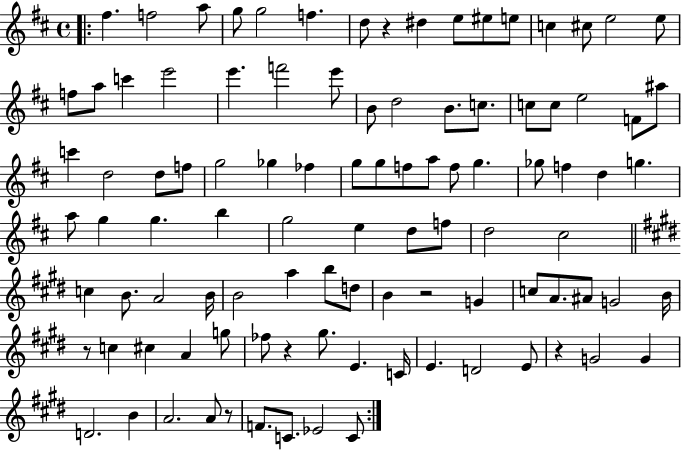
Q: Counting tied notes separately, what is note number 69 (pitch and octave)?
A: C5